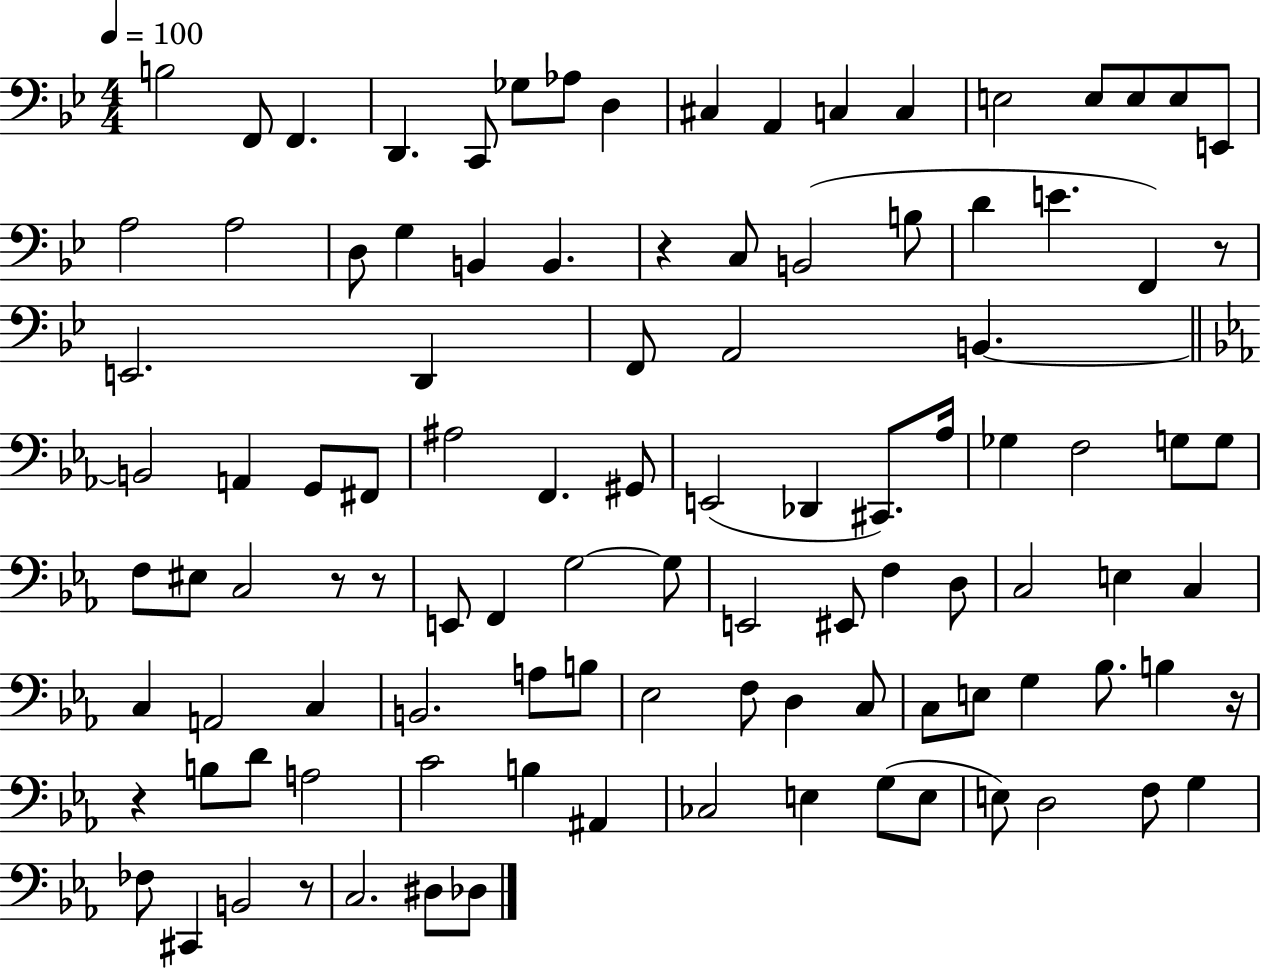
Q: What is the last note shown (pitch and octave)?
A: Db3